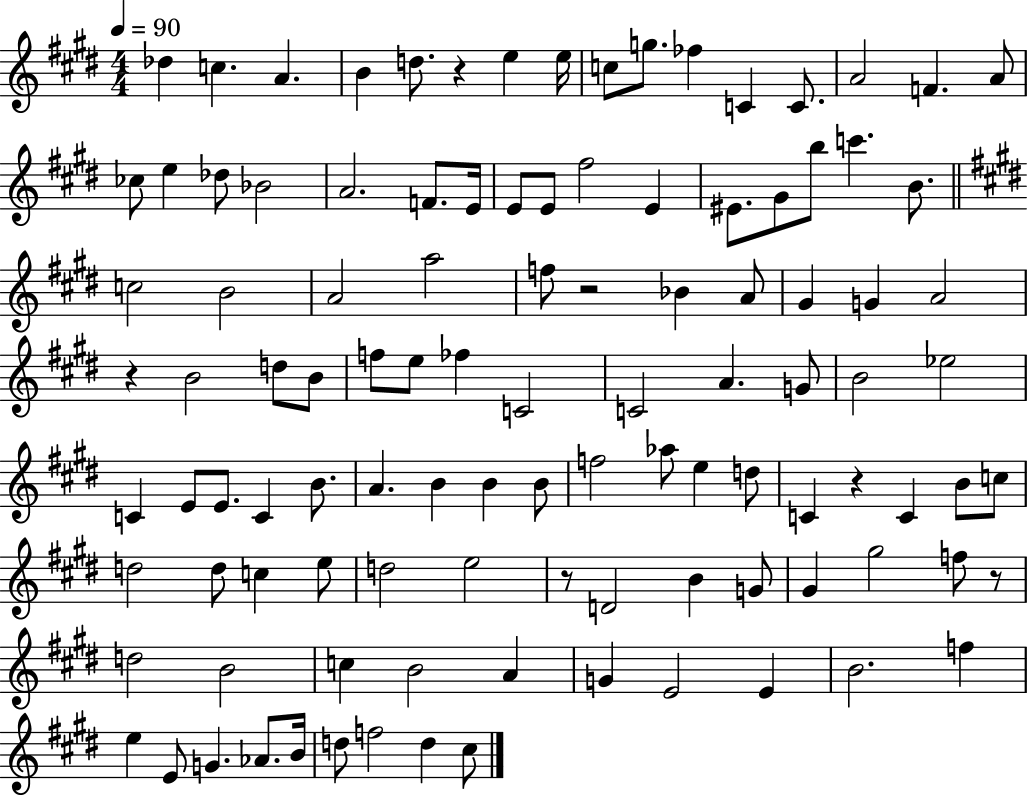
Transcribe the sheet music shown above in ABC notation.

X:1
T:
M:4/4
L:1/8
Q:1/4=90
K:E
_d2 =c3 A3 | B2 =d3/2 z2 e2 e/2 | =c =g3/2 _f2 =C2 =C3/2 | A4 =F3 A |
_c e2 _d _B4 | A6 =F3/2 E/2 | E E f4 E2 | ^E3/2 G b =c'3 B3/2 ||
K:E
=c4 B4 | A4 a4 | =f z4 _B2 A | G2 =G2 A4 |
z2 B4 =d B | =f e _f2 =C4 | =C4 A3 =G | B4 _e4 |
=C2 E E3/2 =C2 B3/2 | A3 B2 B2 B | =f4 _a e2 =d | =C2 z2 =C2 B =c |
=d4 =d =c2 e | =d4 e4 | z =D4 B2 =G | G2 g4 =f z |
=d4 B4 | =c2 B4 A2 | =G2 E4 E2 | B6 =f2 |
e2 E =G3 _A3/2 B/2 | =d =f4 =d2 c |]